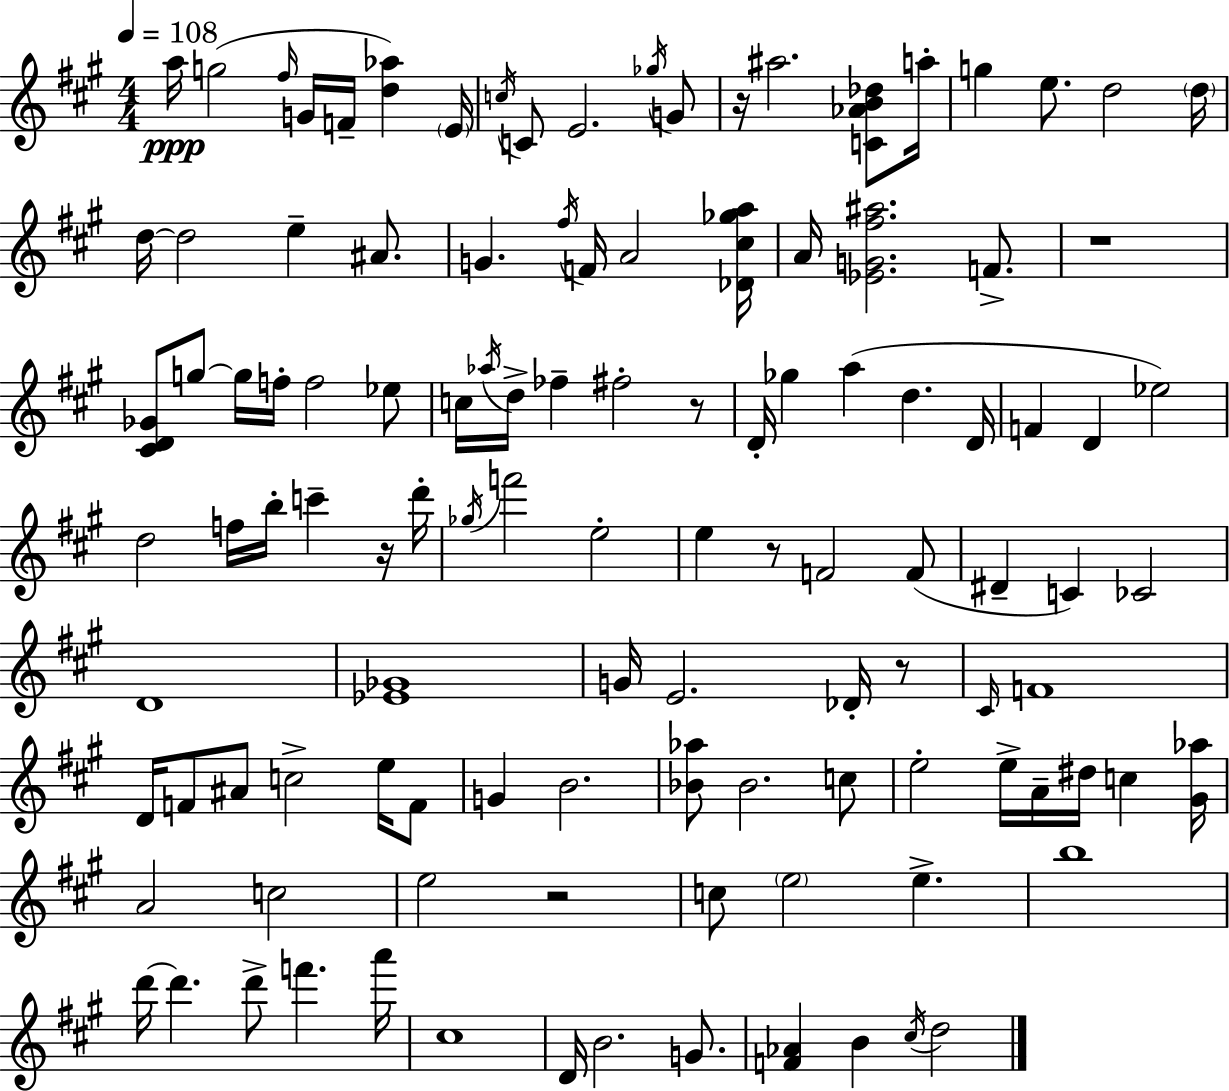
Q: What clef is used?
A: treble